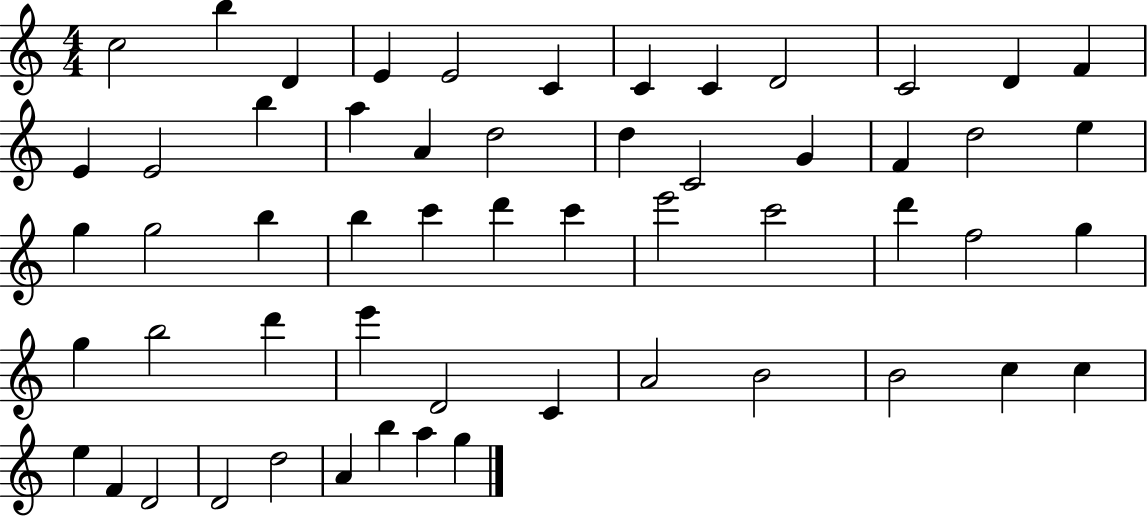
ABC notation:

X:1
T:
M:4/4
L:1/8
K:C
c4 b2 D2 | E2 E4 C2 | C2 C2 D4 | C4 D2 F2 |
E2 E4 b2 | a2 A2 d4 | d2 C4 G2 | F2 d4 e2 |
g2 g4 b2 | b2 c'2 d'2 c'2 | e'4 c'4 | d'2 f4 g2 |
g2 b4 d'2 | e'2 D4 C2 | A4 B4 | B4 c2 c2 |
e2 F2 D4 | D4 d4 | A2 b2 a2 g2 |]